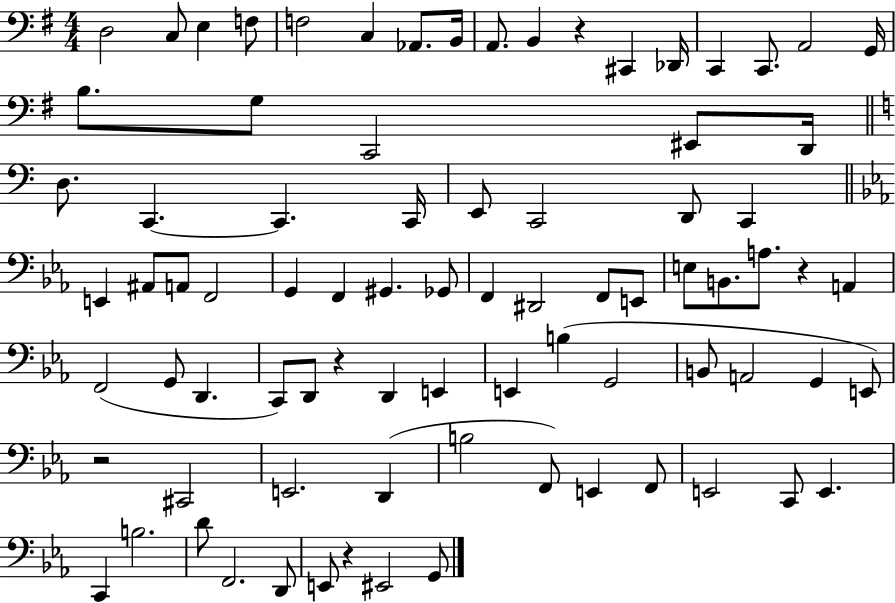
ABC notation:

X:1
T:
M:4/4
L:1/8
K:G clef=bass
D,4 C, E,2 =F, | =F,4 C,2 _A,,3/2 B,,/2 | A,,3/2 B,,2 z2 ^C,,2 _D,,/2 | C,,2 C,,3/2 A,,4 G,,/2 |
B,3/2 G, C,,4 ^E,, D,,/2 ||
K:C clef=bass
D,3/2 C,,3- C,,3 C,,/2 | E,, C,,4 D,, C,,2 ||
K:Cm clef=bass
=E,,2 ^A,, =A,, F,,4 | G,,2 F,,2 ^G,,3 _G,, | F,,2 ^D,,4 F,, =E,, | =E, =B,,3/2 =A,3/2 z2 =A,,2 |
(F,,4 G,, D,,3 | C,,) D,, z2 D,,2 =E,,2 | =E,,2 (=B,2 G,,4 | =B,, =A,,4 G,,2 =E,,) |
z4 ^C,,4 | =E,,6 (D,,2 | =B,4 F,,) =E,,2 F,, | =E,,4 C,, =E,,3 |
C,,2 =B,6 | D F,,6 D,, | =E,, z2 ^E,,4 G,, |]